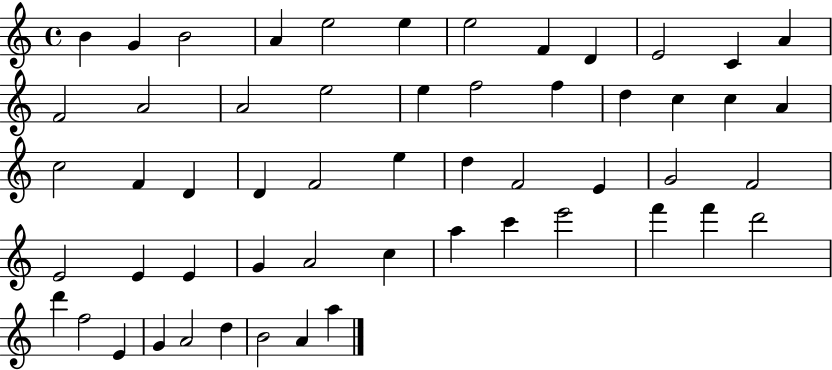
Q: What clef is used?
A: treble